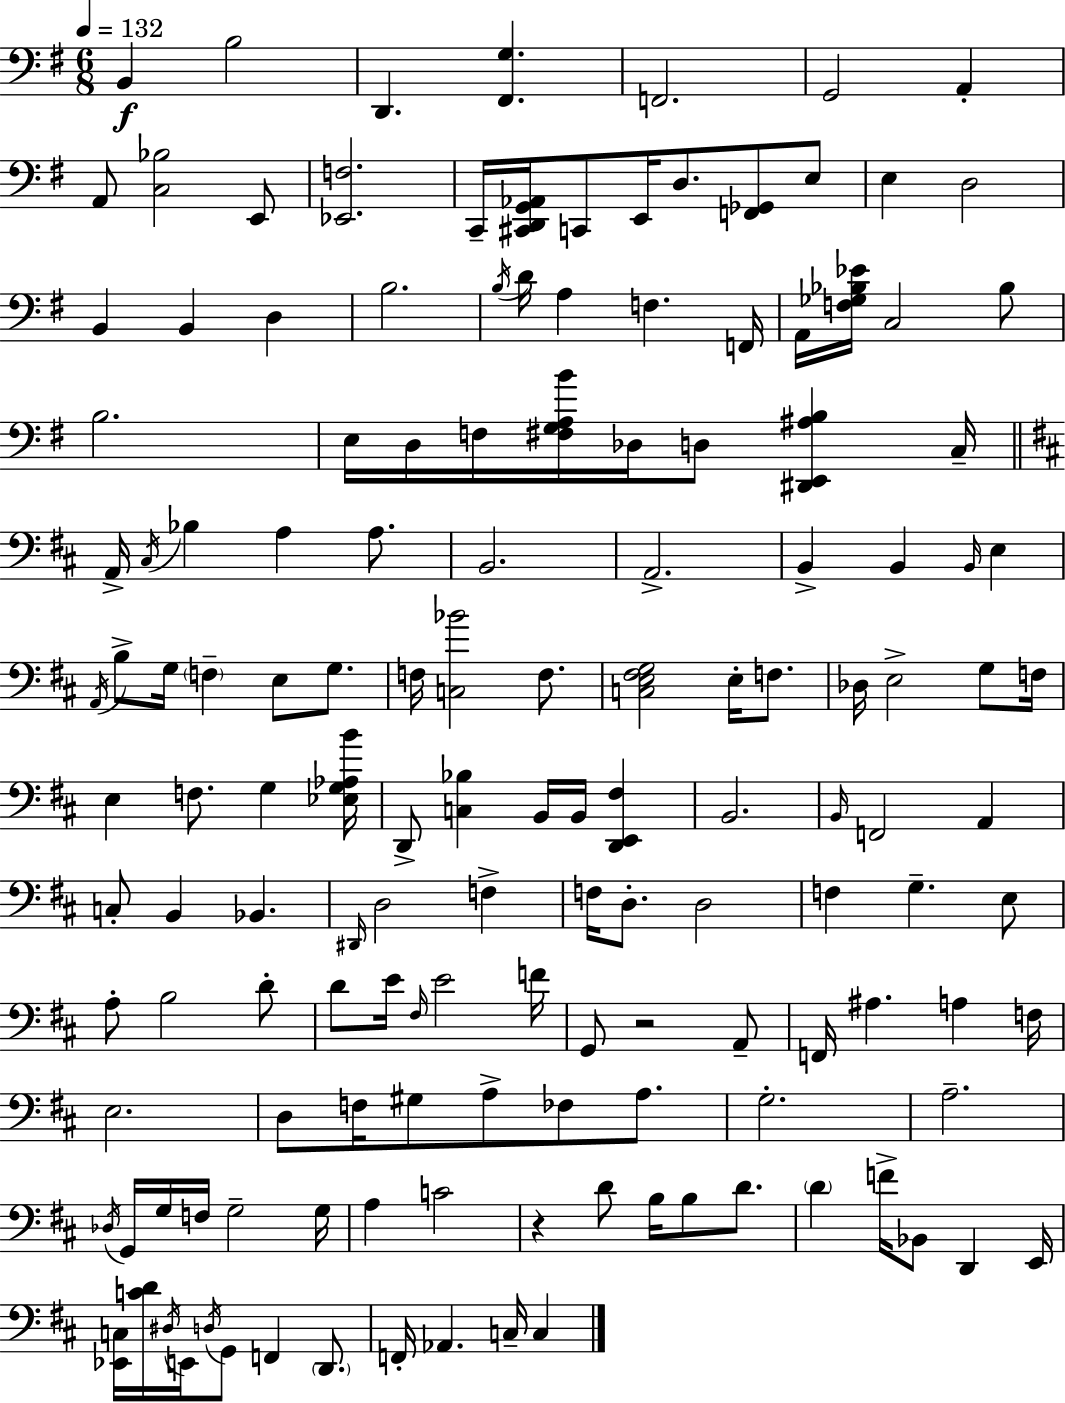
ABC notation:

X:1
T:
M:6/8
L:1/8
Q:1/4=132
K:G clef=bass
!f!B,,2 B,4 | D,,3 [F,,G,]3 | =F,,6 | G,,4 .A,,2 |
A,, [C,_B,]4 E,, | [_E,,=F,]6 | !tenuto!C,,/2 [^C,,D,,G,,_A,,]/2 =C,, E,,/2 D,3/2 [=F,,_G,,] E, | E,2 D,4 |
B,,2 B,,2 D,2 | B,6 | {/B,/2} D/2 A,2 =F,3 =F,,/2 | A,,/2 [=F,_G,_B,_E]/2 C,4 _B, |
B,6 | E,/2 D,/2 =F,/2 [^F,G,A,B]/2 _D,/2 =D, [^D,,E,,^A,B,]2 !tenuto!C,/2 ||
K:D clef=bass
!accent!A,,/2 {/C,/2} _B,2 A,2 A,3/2 | B,,6 | !accent!A,,6 | !accent!B,,2 B,,2 {B,,/2} E,2 |
{/A,,/2} !accent!B, G,/2 !tenuto!=F,2 E, G,3/2 | =F,/2 [=C,_B]4 =F,3/2 | [=C,E,F,G,]4 .E,/2 =F,3/2 | _D,/2 !accent!E,4 G, =F,/2 |
E,2 =F,3/2 G,2 [_E,G,_A,B]/2 | !accent!D,, [=C,_B,]2 =B,,/2 =B,,/2 [D,,E,,F,]2 | B,,6 | {B,,/2} =F,,4 A,,2 |
.=C, B,,2 _B,,3 | {^D,,/2} =D,4 !accent!=F,2 | =F,/2 .D,3/2 D,4 | =F,2 !tenuto!G,3 E, |
.A, B,4 .D | D E/2 {F,/2} E4 =F/2 | G,, z4 !tenuto!A,, | =F,,/2 ^A,3 =A,2 =F,/2 |
E,6 | D, =F,/2 ^G, !accent!A, _F, A,3/2 | .G,6 | !tenuto!A,6 |
{/_D,/2} G,,/2 G,/2 =F,/2 !tenuto!G,4 G,/2 | A,2 =C4 | z2 D B,/2 B, D3/2 | D2 !accent!=F/2 _B,, D,,2 E,,/2 |
[_E,,=C,]/2 [=CD]/2 {/^D,/2} =E,,/2 {/=D,/2} G,, =F,,2 =D,,3/2 | .=F,,/2 _A,,3 !tenuto!=C,/2 =C,2 |]